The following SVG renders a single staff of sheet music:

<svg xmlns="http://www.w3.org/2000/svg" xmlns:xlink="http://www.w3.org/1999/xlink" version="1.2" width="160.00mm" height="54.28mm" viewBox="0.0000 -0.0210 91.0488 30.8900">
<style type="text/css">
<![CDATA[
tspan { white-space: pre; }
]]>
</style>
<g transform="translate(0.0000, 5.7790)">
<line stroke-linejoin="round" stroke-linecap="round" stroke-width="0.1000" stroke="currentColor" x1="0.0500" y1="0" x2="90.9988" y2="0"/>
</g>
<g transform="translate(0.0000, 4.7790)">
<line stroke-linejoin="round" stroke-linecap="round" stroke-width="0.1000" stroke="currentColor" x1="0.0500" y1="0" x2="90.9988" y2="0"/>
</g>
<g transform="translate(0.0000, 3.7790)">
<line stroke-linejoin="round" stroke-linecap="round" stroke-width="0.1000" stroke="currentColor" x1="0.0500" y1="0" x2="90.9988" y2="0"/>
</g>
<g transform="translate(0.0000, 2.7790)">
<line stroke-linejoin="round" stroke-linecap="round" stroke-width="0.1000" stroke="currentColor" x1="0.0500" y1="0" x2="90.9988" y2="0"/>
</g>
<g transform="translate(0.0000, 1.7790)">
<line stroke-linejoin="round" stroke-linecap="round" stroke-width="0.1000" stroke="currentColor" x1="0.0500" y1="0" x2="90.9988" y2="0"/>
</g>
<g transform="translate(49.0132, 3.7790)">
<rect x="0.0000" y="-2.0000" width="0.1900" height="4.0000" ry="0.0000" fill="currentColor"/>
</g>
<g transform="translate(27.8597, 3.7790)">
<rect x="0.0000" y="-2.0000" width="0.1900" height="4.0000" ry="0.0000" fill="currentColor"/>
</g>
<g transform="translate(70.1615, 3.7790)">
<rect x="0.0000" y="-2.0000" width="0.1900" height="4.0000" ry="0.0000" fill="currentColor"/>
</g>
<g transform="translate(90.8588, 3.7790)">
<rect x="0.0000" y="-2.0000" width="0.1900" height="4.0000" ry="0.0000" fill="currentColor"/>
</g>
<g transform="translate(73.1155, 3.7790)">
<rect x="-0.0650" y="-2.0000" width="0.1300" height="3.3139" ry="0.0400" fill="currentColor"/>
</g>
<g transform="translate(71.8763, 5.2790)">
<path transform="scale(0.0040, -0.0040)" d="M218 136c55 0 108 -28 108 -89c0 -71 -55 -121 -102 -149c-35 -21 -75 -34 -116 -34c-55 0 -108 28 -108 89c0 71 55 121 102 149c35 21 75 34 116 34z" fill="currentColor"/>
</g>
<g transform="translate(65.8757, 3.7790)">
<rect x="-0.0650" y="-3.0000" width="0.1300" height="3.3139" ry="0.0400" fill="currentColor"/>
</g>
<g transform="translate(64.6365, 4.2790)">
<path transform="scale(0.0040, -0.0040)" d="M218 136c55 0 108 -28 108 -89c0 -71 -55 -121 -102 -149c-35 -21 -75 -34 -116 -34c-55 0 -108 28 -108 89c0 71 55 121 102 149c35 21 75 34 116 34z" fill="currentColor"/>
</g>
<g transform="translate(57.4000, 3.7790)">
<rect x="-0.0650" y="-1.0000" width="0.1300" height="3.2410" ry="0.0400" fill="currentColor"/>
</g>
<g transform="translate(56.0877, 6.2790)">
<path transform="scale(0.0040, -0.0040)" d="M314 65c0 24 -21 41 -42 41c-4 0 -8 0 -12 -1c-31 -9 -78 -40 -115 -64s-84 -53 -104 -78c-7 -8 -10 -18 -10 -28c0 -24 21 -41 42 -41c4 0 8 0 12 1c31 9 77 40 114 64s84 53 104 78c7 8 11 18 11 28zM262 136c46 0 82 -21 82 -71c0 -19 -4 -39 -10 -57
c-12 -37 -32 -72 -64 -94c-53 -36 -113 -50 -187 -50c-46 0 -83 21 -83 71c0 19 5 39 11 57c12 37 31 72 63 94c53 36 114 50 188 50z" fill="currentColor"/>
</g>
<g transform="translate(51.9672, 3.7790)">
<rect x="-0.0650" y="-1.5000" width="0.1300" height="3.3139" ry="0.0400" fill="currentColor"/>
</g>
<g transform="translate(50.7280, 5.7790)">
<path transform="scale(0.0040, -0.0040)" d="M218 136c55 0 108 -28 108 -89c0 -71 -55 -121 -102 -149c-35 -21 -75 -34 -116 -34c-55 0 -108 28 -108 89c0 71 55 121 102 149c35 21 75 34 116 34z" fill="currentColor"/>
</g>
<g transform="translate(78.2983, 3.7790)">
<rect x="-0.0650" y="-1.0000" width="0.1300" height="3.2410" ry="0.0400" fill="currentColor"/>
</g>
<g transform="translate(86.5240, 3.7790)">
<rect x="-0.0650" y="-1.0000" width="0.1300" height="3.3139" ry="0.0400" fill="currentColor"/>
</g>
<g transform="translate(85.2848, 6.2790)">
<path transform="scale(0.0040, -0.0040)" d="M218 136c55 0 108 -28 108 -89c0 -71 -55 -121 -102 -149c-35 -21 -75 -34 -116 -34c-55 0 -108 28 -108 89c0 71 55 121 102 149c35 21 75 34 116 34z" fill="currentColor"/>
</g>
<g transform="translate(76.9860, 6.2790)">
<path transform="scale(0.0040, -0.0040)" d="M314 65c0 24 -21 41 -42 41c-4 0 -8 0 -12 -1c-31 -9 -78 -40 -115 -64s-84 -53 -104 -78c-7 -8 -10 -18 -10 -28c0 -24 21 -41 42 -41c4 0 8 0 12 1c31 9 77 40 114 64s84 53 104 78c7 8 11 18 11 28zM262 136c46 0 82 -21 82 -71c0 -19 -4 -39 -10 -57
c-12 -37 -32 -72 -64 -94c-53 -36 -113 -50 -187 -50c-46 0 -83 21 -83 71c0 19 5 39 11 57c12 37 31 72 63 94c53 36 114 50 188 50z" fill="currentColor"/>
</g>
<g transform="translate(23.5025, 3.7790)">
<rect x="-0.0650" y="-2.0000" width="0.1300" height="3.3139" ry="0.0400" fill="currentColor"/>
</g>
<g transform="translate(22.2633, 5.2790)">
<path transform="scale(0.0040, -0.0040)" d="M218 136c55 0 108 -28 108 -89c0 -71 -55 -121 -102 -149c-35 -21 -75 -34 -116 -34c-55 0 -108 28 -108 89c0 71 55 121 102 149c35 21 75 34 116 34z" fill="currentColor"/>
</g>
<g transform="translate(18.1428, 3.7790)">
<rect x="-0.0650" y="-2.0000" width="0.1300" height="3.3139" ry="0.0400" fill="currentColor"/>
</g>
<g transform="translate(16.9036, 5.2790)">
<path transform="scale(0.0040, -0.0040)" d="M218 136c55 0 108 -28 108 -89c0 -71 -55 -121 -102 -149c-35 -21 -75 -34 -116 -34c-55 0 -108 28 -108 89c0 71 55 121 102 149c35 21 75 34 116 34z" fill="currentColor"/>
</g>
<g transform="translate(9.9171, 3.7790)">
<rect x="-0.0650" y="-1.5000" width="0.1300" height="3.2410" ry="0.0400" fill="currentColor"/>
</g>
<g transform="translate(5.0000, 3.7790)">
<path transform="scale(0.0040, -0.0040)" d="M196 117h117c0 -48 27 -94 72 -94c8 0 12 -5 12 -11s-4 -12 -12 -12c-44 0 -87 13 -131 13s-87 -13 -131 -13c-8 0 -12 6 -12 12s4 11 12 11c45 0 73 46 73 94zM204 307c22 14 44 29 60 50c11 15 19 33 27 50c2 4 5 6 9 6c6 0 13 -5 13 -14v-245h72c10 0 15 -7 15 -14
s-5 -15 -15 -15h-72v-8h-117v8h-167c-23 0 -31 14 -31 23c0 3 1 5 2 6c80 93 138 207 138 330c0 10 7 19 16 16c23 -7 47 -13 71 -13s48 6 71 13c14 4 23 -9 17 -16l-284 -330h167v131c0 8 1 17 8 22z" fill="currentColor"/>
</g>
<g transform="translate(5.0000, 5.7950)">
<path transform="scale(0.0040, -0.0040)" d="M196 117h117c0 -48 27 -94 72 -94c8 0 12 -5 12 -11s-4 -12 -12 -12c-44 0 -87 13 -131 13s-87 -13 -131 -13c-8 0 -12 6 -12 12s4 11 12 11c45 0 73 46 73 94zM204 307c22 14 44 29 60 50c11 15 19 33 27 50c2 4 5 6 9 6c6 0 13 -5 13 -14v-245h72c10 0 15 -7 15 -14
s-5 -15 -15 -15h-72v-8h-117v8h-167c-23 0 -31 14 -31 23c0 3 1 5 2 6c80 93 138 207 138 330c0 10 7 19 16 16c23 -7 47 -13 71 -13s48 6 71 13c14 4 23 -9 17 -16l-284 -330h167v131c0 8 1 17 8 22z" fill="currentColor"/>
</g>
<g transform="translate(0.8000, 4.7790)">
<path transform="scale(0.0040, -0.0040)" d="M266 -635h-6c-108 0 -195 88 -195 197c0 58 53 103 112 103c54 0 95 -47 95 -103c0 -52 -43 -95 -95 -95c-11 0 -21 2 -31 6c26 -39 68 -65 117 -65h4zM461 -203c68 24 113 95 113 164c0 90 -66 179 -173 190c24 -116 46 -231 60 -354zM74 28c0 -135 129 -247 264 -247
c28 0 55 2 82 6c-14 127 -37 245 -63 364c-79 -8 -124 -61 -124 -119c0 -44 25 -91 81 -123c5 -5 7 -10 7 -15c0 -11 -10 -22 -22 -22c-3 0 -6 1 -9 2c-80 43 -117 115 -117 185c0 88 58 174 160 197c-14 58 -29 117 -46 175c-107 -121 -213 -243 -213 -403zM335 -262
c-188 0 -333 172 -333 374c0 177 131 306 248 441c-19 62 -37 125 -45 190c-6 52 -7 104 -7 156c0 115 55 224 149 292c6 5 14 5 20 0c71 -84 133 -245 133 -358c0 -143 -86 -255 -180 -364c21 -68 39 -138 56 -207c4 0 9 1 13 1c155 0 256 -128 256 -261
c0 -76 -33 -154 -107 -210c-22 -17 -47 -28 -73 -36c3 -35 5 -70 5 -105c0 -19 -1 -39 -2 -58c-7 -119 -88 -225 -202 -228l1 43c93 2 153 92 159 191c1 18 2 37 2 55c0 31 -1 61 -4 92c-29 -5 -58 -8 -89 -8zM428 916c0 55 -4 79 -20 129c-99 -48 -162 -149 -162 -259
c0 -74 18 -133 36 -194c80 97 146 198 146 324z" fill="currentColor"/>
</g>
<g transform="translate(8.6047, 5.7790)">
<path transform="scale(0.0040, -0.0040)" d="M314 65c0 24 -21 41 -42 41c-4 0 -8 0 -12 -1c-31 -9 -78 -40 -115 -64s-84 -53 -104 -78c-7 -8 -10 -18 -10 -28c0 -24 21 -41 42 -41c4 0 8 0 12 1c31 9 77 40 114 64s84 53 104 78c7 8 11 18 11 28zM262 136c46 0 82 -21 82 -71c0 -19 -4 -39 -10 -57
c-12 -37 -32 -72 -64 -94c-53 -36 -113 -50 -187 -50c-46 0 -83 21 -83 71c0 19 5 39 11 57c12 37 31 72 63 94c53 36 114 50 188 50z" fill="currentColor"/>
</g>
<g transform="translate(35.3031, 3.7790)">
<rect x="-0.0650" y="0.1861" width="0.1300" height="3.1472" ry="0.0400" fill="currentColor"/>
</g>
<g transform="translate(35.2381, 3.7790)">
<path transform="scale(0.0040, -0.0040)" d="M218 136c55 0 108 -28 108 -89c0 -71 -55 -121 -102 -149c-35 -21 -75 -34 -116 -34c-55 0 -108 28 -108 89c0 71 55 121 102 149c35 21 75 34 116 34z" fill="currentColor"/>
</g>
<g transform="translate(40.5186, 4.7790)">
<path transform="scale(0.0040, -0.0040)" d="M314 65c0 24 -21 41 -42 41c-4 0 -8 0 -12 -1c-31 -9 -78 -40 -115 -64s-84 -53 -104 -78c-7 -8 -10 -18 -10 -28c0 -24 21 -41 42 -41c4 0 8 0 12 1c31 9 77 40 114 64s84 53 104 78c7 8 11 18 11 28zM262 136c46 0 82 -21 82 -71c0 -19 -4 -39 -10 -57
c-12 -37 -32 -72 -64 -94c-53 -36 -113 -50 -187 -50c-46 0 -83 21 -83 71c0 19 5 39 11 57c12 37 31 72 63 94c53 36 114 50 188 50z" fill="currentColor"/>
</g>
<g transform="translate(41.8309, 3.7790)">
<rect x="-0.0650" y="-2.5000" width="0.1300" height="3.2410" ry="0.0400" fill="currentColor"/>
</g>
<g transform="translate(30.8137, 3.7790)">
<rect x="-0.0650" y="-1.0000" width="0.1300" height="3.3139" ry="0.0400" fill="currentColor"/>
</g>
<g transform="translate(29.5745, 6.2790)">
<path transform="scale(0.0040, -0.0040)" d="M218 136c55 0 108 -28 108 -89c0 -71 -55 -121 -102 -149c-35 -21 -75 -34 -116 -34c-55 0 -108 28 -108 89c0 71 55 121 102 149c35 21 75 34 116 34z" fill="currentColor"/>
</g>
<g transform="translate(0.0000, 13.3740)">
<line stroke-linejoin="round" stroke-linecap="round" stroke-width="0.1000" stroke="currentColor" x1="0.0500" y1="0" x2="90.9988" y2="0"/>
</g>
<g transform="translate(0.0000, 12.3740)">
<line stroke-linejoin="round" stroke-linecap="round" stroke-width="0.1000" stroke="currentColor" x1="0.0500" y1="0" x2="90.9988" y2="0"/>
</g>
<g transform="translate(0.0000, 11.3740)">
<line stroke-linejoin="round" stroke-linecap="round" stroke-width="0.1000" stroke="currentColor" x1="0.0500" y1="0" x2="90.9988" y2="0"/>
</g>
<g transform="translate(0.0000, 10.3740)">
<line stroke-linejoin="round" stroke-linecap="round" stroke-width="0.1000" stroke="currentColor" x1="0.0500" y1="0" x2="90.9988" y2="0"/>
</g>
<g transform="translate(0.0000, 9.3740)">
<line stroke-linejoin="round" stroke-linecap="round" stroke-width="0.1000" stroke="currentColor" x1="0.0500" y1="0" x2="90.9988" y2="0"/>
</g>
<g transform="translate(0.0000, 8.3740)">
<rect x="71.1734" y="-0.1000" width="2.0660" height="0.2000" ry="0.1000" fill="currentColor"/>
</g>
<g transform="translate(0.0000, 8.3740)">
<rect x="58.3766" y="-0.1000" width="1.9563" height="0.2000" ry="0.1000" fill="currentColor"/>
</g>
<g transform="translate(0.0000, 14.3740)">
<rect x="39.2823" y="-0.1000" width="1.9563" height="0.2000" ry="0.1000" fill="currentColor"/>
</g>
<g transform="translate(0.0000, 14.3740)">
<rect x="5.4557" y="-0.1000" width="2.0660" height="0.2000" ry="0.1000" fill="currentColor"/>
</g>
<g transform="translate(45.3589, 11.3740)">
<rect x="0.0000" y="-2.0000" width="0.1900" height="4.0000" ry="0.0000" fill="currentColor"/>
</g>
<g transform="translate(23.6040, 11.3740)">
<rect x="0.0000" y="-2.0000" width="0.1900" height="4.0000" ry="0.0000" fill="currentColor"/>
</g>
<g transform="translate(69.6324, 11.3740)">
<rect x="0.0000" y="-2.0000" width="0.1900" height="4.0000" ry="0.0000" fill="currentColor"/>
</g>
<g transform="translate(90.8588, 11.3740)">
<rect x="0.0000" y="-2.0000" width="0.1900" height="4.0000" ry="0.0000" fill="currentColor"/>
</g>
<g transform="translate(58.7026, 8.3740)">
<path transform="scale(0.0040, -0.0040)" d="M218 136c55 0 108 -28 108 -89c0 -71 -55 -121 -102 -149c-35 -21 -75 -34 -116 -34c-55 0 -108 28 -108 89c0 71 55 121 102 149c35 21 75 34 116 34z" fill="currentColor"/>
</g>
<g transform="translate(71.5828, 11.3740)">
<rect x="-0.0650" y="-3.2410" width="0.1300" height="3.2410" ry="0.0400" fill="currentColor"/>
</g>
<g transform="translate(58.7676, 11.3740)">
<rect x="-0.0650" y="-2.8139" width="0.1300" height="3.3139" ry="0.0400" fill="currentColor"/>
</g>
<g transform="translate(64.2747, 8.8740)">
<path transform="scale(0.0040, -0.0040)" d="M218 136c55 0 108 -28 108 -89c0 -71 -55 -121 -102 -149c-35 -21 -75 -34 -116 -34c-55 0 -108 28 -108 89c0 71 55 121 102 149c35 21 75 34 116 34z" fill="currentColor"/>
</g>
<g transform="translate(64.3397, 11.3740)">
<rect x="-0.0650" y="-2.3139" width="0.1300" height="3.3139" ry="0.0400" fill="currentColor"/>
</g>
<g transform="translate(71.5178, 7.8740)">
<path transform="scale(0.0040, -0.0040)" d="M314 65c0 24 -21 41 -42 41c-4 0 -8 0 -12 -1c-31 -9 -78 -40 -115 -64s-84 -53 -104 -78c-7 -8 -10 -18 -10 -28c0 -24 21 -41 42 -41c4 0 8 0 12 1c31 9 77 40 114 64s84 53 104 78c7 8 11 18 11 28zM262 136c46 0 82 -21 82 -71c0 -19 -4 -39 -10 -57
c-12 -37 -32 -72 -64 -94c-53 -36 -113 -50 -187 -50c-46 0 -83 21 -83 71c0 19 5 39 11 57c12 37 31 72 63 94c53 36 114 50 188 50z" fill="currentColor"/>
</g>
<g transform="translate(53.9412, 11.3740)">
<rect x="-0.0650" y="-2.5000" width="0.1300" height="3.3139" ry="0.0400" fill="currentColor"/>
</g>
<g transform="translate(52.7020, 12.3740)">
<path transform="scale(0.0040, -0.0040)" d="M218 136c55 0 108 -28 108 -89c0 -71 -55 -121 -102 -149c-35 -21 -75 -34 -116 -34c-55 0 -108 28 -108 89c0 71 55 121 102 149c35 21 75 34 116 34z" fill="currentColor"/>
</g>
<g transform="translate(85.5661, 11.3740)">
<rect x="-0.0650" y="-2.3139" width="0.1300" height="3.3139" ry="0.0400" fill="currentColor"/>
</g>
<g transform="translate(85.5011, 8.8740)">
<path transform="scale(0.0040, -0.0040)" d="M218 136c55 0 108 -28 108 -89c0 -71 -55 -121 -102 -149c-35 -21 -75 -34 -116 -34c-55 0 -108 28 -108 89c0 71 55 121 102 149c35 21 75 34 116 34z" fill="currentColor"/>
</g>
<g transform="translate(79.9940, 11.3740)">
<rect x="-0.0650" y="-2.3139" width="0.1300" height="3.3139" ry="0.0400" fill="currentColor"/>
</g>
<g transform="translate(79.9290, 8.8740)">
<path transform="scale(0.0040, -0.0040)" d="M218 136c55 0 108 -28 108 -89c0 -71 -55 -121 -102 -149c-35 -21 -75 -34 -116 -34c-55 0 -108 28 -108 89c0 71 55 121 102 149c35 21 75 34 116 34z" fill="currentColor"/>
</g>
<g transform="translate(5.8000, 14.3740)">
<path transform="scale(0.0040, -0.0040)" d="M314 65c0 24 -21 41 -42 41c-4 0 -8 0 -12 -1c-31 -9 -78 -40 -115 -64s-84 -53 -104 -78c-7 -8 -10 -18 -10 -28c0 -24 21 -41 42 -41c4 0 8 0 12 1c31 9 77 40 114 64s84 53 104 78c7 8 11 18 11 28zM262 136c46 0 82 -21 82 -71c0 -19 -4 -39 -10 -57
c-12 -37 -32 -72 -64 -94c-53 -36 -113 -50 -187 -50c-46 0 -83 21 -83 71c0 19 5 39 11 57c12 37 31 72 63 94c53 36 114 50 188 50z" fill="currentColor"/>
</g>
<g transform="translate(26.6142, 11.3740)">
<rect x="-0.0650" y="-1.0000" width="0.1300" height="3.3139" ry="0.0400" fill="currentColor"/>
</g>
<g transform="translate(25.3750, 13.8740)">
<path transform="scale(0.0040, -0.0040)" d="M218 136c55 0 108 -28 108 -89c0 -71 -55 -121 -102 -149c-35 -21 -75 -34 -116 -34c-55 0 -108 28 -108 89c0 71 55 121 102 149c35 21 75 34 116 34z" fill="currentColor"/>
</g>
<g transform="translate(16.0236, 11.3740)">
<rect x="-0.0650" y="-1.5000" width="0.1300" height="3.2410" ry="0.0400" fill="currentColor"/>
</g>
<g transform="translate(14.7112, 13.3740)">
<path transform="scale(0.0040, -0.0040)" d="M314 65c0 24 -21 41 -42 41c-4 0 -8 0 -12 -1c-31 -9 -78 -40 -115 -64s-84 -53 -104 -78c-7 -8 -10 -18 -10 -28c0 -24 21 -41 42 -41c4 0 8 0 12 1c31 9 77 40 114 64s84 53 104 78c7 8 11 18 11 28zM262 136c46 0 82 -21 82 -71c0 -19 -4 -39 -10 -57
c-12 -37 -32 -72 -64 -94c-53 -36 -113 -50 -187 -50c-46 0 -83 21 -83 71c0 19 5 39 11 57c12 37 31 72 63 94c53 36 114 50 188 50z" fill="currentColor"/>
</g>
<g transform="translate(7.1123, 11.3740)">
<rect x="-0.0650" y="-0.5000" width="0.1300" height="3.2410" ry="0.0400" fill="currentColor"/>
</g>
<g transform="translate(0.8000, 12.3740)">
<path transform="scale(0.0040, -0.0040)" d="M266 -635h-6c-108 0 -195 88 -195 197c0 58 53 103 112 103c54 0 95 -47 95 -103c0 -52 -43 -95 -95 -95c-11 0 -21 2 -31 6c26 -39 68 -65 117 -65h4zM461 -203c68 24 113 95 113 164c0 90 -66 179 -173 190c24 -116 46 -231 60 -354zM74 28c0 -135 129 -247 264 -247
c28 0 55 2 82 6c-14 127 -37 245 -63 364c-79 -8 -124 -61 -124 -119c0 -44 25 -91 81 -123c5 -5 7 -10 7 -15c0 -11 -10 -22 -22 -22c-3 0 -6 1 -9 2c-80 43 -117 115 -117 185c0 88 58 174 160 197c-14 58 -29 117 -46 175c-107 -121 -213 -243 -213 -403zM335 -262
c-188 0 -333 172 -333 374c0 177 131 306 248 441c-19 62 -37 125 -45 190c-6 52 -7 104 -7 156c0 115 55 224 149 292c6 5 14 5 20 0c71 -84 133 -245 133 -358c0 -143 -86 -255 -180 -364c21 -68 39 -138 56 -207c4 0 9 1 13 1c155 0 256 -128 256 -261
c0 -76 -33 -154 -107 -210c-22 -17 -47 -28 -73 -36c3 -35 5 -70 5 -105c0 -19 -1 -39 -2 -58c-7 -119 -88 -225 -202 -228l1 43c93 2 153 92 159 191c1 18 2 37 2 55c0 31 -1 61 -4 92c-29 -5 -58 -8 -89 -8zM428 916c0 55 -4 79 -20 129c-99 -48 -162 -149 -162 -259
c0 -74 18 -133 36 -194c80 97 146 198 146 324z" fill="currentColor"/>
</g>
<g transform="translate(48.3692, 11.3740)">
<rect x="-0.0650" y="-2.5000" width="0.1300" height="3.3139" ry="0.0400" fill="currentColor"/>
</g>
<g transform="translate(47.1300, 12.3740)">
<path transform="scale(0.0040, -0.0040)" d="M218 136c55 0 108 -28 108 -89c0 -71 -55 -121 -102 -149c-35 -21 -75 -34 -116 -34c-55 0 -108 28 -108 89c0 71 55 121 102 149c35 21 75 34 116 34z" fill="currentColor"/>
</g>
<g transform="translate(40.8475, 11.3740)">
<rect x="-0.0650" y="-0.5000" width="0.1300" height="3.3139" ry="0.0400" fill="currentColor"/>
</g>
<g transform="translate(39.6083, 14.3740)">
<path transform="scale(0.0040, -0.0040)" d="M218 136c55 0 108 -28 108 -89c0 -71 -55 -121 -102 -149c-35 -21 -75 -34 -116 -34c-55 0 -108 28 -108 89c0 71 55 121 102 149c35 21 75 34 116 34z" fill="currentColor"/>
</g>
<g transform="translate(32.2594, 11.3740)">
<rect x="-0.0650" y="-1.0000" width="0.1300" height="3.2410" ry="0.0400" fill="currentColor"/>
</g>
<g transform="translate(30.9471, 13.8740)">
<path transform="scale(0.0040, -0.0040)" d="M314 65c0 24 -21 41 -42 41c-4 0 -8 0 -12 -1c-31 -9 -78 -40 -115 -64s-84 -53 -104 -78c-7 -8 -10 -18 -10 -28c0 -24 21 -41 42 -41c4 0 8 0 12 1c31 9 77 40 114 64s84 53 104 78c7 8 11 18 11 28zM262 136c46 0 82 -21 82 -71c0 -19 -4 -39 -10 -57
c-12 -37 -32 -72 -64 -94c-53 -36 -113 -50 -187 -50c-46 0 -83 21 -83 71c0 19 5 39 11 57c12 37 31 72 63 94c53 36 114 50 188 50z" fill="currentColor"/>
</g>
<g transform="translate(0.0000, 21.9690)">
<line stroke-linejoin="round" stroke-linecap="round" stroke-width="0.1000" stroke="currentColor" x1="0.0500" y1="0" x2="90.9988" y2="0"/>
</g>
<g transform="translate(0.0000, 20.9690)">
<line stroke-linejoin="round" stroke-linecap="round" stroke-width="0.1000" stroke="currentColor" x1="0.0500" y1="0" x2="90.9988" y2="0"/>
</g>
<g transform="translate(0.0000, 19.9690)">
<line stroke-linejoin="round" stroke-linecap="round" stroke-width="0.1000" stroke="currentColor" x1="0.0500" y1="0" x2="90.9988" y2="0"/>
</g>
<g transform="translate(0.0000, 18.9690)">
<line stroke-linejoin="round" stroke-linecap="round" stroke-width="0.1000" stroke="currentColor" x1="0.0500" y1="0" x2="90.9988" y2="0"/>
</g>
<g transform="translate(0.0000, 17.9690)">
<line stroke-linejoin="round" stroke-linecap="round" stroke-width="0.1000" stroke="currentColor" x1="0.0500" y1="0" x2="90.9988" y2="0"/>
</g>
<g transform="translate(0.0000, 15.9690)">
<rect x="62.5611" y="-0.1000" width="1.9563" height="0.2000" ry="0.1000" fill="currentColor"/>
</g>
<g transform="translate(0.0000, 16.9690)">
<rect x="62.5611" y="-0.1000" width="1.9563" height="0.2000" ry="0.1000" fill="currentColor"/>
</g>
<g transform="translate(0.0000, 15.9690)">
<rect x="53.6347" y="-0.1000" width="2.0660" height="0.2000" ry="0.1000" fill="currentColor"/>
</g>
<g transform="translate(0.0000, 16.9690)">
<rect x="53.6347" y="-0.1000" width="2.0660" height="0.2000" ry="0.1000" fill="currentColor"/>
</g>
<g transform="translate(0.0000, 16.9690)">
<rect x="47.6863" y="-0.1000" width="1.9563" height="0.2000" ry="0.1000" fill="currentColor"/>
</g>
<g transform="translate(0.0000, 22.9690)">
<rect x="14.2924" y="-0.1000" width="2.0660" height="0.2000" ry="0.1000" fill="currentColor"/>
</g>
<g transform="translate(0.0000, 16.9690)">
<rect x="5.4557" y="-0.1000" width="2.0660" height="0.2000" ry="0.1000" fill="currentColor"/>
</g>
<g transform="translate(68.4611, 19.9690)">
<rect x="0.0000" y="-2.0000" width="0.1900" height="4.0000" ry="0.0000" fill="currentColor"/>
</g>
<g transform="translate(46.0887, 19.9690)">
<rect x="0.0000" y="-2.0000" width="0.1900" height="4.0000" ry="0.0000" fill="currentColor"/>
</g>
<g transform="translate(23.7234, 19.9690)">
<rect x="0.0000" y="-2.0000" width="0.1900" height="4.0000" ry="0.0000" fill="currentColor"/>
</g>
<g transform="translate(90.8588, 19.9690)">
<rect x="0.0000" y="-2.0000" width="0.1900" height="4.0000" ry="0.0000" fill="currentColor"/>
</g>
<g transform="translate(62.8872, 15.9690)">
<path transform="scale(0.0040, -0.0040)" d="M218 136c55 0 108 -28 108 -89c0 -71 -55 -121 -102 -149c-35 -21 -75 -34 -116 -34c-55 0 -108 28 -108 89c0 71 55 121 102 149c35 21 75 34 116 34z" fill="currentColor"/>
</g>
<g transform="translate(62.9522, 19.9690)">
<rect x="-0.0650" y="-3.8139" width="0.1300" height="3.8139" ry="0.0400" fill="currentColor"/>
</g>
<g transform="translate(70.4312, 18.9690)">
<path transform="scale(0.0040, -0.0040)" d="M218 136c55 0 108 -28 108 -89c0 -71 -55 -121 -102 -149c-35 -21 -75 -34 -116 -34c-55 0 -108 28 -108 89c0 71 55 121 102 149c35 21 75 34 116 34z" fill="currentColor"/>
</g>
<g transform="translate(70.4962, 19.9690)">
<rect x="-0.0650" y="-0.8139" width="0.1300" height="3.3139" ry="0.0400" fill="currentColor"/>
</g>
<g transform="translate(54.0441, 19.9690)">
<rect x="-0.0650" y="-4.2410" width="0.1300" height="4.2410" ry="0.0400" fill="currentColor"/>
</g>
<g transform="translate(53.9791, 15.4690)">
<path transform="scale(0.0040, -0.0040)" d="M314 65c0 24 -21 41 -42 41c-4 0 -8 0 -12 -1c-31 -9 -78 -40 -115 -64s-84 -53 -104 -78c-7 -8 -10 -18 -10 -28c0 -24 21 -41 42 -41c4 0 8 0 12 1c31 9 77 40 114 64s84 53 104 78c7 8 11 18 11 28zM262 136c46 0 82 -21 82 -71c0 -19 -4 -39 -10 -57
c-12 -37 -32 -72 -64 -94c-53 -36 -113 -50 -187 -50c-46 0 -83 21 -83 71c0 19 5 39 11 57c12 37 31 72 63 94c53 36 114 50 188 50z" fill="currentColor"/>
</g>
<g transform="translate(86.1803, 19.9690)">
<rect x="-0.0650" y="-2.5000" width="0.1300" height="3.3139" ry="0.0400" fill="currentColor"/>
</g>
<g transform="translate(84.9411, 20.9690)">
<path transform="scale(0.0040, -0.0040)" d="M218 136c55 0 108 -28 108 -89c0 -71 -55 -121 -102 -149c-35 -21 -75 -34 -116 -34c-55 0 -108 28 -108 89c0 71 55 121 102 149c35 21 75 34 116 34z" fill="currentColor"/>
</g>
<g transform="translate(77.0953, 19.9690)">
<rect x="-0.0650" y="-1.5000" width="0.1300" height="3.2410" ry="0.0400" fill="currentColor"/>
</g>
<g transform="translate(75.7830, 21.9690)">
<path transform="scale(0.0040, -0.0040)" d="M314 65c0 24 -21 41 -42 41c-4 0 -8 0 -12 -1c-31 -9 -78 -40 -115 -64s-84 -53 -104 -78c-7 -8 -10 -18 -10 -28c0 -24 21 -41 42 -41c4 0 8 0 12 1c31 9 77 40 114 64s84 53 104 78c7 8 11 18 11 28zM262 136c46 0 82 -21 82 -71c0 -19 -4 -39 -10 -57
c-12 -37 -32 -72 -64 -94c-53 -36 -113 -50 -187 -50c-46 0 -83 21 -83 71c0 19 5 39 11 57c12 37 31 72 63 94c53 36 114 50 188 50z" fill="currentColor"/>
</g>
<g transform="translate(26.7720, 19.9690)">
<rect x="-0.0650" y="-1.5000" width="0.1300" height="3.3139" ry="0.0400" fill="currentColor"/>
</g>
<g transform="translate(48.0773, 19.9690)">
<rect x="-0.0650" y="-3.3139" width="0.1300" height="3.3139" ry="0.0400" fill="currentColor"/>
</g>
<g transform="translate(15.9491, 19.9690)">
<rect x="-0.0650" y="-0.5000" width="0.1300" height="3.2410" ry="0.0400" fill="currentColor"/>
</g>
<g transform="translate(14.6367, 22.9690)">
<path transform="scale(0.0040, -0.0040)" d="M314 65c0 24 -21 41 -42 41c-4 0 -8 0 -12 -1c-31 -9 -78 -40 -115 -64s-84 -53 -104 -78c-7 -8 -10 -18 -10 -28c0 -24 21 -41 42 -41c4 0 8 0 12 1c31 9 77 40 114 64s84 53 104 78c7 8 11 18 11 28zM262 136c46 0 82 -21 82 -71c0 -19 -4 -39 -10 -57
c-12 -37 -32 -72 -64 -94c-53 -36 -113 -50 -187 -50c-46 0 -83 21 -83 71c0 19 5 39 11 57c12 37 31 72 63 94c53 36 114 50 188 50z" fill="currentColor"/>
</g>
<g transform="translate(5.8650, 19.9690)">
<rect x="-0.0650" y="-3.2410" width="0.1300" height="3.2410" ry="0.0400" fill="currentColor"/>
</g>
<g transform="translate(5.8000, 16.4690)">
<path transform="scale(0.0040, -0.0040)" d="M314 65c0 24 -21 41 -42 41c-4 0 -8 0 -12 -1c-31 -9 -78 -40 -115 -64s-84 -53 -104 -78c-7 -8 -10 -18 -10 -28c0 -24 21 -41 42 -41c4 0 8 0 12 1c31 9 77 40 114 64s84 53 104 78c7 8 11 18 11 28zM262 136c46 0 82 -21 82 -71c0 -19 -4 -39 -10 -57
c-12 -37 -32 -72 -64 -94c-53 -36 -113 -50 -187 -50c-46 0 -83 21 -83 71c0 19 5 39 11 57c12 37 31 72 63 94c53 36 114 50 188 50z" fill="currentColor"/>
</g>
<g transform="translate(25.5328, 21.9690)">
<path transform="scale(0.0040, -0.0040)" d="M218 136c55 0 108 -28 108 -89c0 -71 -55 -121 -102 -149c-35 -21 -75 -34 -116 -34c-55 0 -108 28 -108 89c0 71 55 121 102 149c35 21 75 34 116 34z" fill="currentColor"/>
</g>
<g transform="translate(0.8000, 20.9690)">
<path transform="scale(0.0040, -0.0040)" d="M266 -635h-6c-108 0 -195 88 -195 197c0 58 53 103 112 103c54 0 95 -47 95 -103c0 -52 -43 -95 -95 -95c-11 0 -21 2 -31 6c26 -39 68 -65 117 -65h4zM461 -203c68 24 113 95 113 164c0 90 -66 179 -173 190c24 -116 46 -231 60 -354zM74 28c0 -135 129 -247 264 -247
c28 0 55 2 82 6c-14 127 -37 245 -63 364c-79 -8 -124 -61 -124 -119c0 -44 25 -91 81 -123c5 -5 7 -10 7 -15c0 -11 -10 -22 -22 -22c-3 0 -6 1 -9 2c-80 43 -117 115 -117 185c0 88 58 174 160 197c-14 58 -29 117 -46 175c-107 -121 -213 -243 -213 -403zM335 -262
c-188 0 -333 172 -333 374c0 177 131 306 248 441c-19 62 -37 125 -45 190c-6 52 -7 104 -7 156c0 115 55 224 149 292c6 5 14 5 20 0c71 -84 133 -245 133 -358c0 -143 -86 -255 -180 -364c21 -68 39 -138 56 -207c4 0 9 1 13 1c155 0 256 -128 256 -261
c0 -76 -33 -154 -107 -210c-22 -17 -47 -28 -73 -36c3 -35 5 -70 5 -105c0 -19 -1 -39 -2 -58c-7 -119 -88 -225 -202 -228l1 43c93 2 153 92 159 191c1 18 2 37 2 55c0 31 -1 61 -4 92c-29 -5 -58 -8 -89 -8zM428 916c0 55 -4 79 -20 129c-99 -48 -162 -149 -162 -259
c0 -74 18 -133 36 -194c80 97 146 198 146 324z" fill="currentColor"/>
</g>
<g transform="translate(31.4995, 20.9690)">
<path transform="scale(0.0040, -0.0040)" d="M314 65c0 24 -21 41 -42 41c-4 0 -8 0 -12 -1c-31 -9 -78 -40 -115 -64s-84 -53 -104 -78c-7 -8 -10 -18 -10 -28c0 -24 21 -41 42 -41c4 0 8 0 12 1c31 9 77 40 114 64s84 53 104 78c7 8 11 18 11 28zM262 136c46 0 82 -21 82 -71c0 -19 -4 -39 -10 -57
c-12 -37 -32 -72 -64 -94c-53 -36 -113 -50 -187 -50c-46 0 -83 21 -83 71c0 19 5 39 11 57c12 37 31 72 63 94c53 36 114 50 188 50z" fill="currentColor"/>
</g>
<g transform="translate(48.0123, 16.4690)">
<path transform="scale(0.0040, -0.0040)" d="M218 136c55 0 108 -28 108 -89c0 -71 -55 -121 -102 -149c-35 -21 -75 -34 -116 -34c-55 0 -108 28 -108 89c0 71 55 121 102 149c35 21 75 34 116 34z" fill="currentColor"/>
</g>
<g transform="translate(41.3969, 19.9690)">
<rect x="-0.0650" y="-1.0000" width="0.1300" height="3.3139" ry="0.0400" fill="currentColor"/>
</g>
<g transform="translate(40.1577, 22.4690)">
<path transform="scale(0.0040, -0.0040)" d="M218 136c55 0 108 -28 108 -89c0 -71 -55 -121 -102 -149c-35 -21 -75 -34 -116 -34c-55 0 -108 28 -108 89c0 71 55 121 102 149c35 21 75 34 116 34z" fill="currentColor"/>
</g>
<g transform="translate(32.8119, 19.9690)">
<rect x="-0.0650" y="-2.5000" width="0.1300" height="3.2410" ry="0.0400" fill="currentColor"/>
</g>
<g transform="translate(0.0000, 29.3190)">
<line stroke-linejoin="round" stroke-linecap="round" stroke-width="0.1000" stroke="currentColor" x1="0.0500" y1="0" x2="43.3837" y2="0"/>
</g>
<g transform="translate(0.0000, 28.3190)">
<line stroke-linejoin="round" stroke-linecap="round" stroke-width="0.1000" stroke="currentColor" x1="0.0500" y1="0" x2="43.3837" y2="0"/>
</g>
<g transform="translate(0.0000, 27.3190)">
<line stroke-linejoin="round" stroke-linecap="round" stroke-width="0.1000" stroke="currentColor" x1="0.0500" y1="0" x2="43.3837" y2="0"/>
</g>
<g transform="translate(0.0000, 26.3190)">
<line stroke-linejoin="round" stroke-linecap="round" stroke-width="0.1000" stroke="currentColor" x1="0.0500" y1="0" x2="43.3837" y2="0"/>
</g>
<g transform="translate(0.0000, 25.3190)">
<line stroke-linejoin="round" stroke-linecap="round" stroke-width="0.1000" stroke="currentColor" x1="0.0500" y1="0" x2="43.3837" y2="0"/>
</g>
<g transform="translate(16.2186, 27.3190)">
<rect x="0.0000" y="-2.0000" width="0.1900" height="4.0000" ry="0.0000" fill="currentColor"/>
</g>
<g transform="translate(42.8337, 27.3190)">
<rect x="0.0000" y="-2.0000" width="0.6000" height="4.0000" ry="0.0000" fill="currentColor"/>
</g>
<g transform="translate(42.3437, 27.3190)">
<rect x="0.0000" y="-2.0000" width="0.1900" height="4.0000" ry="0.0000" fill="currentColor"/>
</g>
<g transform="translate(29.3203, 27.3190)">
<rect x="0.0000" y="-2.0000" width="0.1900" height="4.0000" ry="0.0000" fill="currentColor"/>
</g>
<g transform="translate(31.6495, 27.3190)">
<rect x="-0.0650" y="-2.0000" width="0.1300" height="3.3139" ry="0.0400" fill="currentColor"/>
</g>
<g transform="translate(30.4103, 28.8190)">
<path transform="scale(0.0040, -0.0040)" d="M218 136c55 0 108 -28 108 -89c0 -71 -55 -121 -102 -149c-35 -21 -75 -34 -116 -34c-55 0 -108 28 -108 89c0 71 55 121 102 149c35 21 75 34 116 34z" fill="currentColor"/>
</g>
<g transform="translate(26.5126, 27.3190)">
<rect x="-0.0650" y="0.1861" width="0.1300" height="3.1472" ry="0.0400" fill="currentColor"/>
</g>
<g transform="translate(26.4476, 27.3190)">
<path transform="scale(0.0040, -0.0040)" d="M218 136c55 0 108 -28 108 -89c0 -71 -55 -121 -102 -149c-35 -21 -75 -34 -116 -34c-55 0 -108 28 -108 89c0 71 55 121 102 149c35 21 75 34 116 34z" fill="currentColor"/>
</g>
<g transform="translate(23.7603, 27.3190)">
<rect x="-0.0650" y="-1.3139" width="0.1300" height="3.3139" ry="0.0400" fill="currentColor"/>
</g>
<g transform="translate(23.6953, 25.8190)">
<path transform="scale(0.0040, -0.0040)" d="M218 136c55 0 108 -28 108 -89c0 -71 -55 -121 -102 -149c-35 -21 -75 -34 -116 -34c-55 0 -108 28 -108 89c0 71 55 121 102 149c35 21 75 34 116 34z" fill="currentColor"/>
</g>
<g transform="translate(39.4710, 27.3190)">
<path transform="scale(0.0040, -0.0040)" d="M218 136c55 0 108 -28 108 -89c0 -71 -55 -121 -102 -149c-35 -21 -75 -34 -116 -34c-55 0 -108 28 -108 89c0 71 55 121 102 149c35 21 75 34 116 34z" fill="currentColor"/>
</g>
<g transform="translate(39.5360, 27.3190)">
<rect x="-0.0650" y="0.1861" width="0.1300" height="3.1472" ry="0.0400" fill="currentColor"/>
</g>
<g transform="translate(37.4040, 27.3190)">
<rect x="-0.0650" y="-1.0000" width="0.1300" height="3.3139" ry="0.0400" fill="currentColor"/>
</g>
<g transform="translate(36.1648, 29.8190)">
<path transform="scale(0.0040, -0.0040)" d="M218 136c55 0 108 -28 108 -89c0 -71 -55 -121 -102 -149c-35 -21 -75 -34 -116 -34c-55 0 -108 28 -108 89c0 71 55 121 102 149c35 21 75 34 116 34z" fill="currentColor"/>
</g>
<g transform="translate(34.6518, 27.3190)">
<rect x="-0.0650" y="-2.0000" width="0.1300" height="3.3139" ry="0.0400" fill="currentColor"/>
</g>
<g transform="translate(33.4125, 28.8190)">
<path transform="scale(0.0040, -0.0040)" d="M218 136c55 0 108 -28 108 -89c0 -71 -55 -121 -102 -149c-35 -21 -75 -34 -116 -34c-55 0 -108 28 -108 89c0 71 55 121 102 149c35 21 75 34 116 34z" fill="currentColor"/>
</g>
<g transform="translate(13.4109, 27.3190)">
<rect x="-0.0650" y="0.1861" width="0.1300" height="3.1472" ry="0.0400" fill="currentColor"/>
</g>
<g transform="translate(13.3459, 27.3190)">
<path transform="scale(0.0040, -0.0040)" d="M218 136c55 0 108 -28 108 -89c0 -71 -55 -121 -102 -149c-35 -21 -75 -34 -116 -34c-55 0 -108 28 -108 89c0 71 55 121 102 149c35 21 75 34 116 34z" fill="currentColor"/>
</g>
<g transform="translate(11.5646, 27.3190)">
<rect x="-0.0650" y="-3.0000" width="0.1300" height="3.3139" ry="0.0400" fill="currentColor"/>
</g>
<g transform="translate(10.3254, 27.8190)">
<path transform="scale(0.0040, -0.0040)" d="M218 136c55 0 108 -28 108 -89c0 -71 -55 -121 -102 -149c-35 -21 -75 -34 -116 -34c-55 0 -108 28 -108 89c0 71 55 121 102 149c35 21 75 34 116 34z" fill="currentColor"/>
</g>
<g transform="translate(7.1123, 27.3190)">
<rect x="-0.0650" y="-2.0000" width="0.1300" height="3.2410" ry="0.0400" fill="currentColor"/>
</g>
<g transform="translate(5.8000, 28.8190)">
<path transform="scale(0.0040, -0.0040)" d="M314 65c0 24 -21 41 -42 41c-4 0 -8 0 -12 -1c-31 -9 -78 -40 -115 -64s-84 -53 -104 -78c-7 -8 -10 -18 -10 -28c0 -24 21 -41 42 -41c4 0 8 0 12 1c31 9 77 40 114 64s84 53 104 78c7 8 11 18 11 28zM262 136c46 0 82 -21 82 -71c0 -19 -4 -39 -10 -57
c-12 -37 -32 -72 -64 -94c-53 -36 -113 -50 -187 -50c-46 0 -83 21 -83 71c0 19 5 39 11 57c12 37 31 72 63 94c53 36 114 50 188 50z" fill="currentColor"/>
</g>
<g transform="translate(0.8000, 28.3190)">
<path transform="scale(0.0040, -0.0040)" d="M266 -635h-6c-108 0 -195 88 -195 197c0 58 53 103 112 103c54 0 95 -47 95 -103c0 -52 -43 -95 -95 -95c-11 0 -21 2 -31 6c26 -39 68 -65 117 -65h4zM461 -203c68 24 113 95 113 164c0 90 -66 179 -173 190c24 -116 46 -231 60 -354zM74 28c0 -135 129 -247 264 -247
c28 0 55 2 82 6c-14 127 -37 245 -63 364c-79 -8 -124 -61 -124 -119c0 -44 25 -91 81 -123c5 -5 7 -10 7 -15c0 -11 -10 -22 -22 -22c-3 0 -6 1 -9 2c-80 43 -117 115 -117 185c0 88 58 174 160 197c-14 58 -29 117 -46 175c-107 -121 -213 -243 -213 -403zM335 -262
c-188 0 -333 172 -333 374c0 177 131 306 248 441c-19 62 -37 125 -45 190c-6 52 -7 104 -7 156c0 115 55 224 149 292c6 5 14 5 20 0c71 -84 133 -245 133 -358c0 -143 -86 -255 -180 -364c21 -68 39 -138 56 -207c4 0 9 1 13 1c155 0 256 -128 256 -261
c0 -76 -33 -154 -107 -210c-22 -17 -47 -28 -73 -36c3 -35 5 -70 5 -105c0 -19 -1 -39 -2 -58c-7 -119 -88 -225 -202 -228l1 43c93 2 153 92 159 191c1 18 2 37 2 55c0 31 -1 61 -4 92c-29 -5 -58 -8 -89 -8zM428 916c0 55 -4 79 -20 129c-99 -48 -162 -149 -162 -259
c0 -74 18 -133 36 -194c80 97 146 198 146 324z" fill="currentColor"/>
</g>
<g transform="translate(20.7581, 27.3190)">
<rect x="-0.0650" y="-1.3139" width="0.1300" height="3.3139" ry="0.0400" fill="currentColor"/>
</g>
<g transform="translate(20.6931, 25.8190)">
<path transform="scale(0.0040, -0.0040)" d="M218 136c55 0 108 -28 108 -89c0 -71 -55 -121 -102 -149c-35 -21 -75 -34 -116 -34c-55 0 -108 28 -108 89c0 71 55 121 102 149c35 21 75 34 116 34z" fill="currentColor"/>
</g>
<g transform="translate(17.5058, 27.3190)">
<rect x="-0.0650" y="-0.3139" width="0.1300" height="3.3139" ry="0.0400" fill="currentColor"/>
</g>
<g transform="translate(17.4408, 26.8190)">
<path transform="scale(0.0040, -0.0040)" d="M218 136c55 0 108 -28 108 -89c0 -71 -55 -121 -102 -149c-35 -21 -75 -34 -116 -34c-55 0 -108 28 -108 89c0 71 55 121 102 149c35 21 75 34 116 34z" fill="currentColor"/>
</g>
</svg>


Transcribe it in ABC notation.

X:1
T:
M:4/4
L:1/8
K:C
E4 F2 F2 | D2 B2 G4 | E2 D4 A2 | F2 D4 D2 |
C4 E4 | D2 D4 C2 | G2 G2 a2 g2 | b4 g2 g2 |
b4 C4 | E2 G4 D2 | b2 d'4 c'2 | d2 E4 G2 |
F4 A2 B2 | c2 e2 e2 B2 | F2 F2 D2 B2 |]